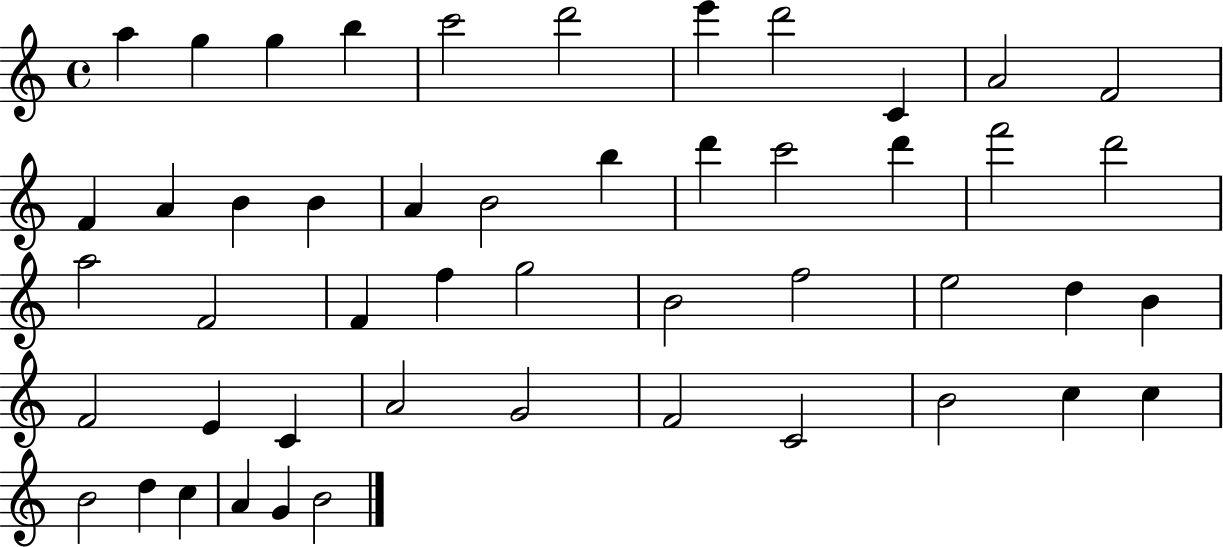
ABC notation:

X:1
T:
M:C
L:1/8
K:C
a2 g2 g2 b2 | c'4 d'4 | e'2 d'4 C2 | A4 F4 |
F2 A2 B2 B2 | A2 B4 b2 | d'2 c'4 d'2 | f'4 d'4 |
a4 F4 | F2 f2 g4 | B4 f4 | e4 d2 B2 |
F4 E2 C2 | A4 G4 | F4 C4 | B4 c2 c2 |
B4 d2 c2 | A2 G2 B4 |]